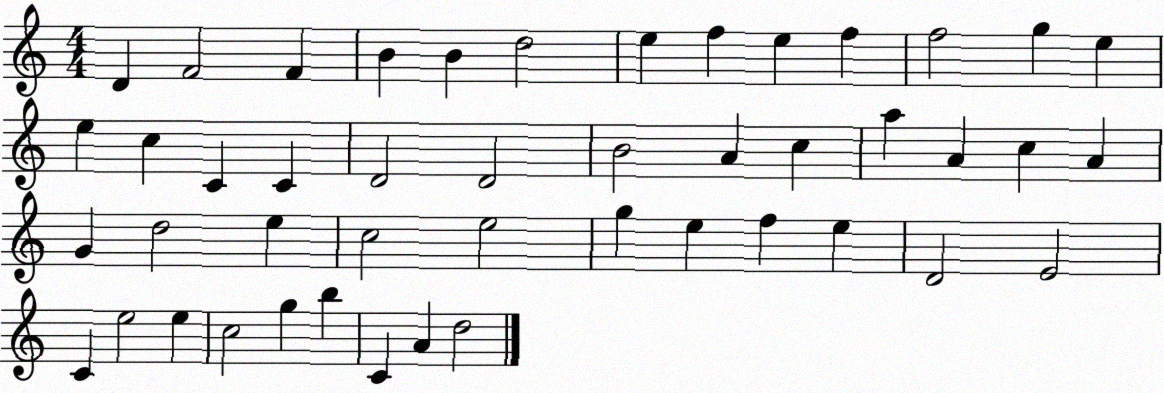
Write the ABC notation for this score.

X:1
T:
M:4/4
L:1/8
K:C
D2 F4 F2 | B2 B2 d4 | e2 f2 e2 f2 | f4 g2 e2 |
e2 c2 C2 C2 | D4 D4 | B4 A2 c2 | a2 A2 c2 A2 |
G2 d4 e2 | c4 e4 | g2 e2 f2 e2 | D4 E4 |
C2 e4 e2 | c4 g2 b2 | C2 A2 d4 |]